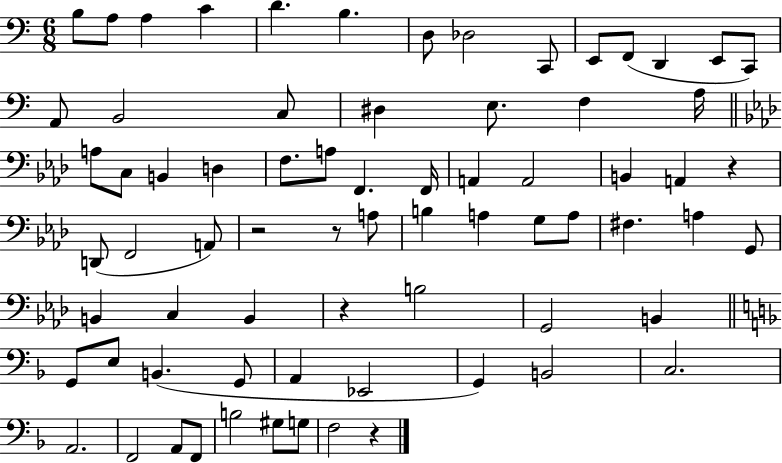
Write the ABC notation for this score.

X:1
T:
M:6/8
L:1/8
K:C clef=bass
B, A, A,2 C2 | D3 B,3 | D, _D,4 C,, | E,, (F,, D,,2 E,, C,,) |
A,, B,,4 C, | ^D,2 E,3/2 F,2 A,/2 ||
K:Fm clef=bass
=A, C, =B,,2 =D,2 | F,3/2 =A, F,,3 F,,/2 | =A,,2 =A,,4 | =B,,2 =A,,2 z2 |
(=D,, F,,4 =A,,) | z4 z =A, | =B,2 =A,2 G, =A, | ^F,3 =A,2 G,, |
=B,,2 C,2 =B,,2 | z2 =B,4 | G,,4 =B,,2 ||
K:F clef=bass
G,, E, (=B,,3 G,, | A,,2 _E,,4 | G,,2) =B,,4 | C,6 |
A,,6 | F,,4 A,, F,, | =B,4 ^G, =G, | F,4 z2 |]